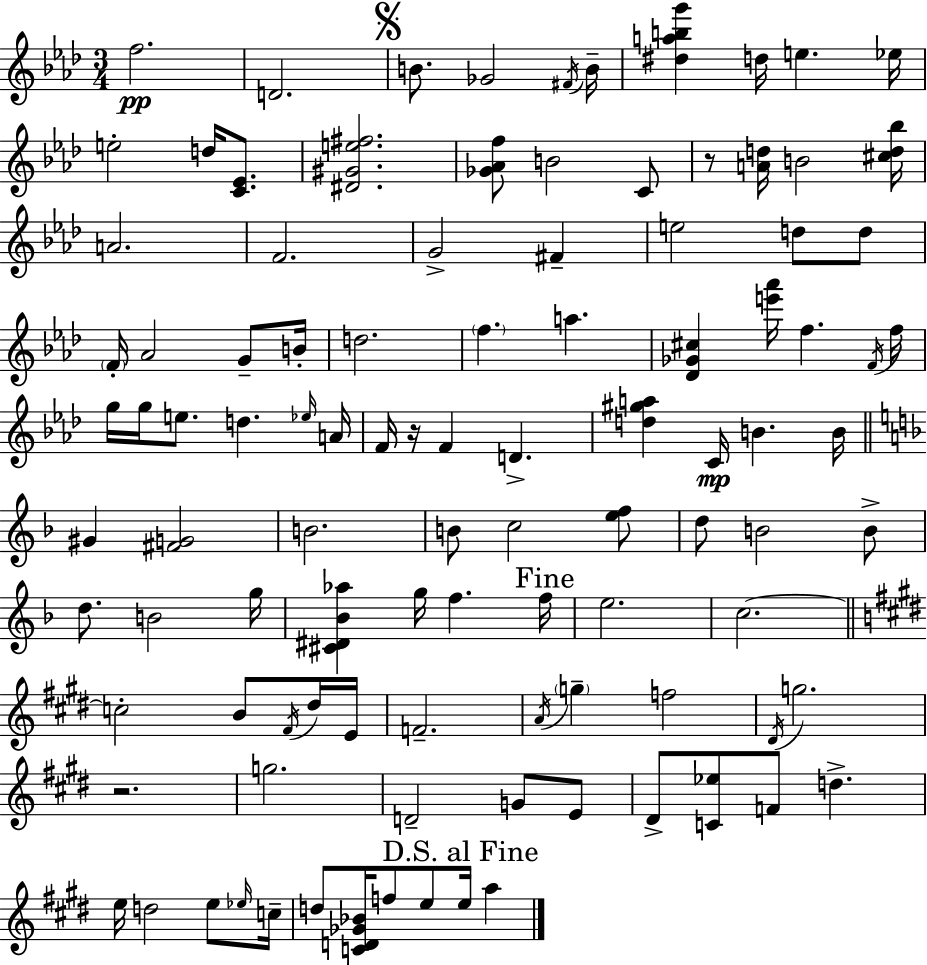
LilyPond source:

{
  \clef treble
  \numericTimeSignature
  \time 3/4
  \key f \minor
  f''2.\pp | d'2. | \mark \markup { \musicglyph "scripts.segno" } b'8. ges'2 \acciaccatura { fis'16 } b'16-- | <dis'' a'' b'' g'''>4 d''16 e''4. ees''16 | \break e''2-. d''16 <c' ees'>8. | <dis' gis' e'' fis''>2. | <ges' aes' f''>8 b'2 c'8 | r8 <a' d''>16 b'2 <cis'' d'' bes''>16 | \break a'2. | f'2. | g'2-> fis'4-- | e''2 d''8 d''8 | \break \parenthesize f'16-. aes'2 g'8-- b'16-. | d''2. | \parenthesize f''4. a''4. | <des' ges' cis''>4 <e''' aes'''>16 f''4. \acciaccatura { f'16 } f''16 | \break g''16 g''16 e''8. d''4. \grace { ees''16 } a'16 | f'16 r16 f'4 d'4.-> | <d'' gis'' a''>4 c'16\mp b'4. b'16 | \bar "||" \break \key f \major gis'4 <fis' g'>2 | b'2. | b'8 c''2 <e'' f''>8 | d''8 b'2 b'8-> | \break d''8. b'2 g''16 | <cis' dis' bes' aes''>4 g''16 f''4. f''16 | \once \override Score.RehearsalMark.break-visibility = #begin-of-line-invisible \once \override Score.RehearsalMark.self-alignment-X = #RIGHT \mark "Fine" e''2. | c''2.~ | \break \bar "||" \break \key e \major c''2-. b'8 \acciaccatura { fis'16 } dis''16 e'16 | f'2.-- | \acciaccatura { a'16 } \parenthesize g''4-- f''2 | \acciaccatura { dis'16 } g''2. | \break r2. | g''2. | d'2-- g'8 e'8 | dis'8-> <c' ees''>8 f'8 d''4.-> | \break e''16 d''2 e''8 \grace { ees''16 } c''16-- | d''8 <c' d' ges' bes'>16 f''8 e''8 e''16 a''4 | \once \override Score.RehearsalMark.break-visibility = #begin-of-line-invisible \once \override Score.RehearsalMark.self-alignment-X = #RIGHT \mark "D.S. al Fine" \bar "|."
}